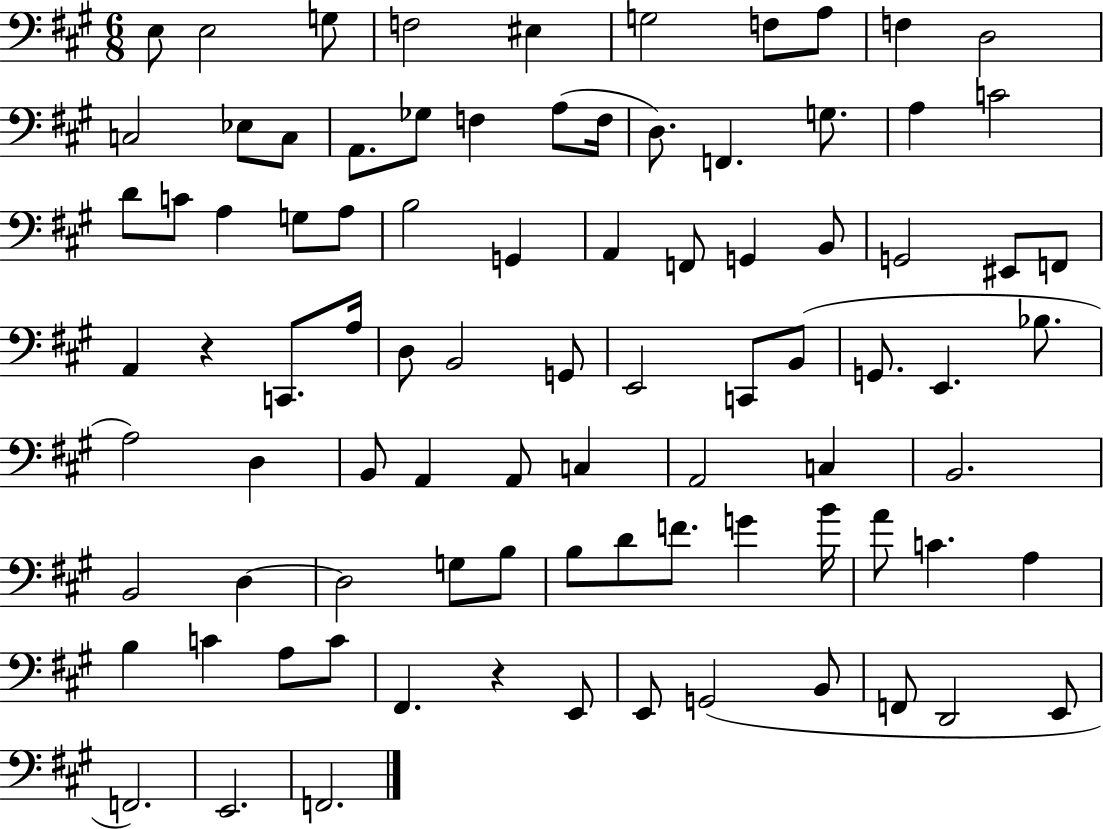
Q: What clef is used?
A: bass